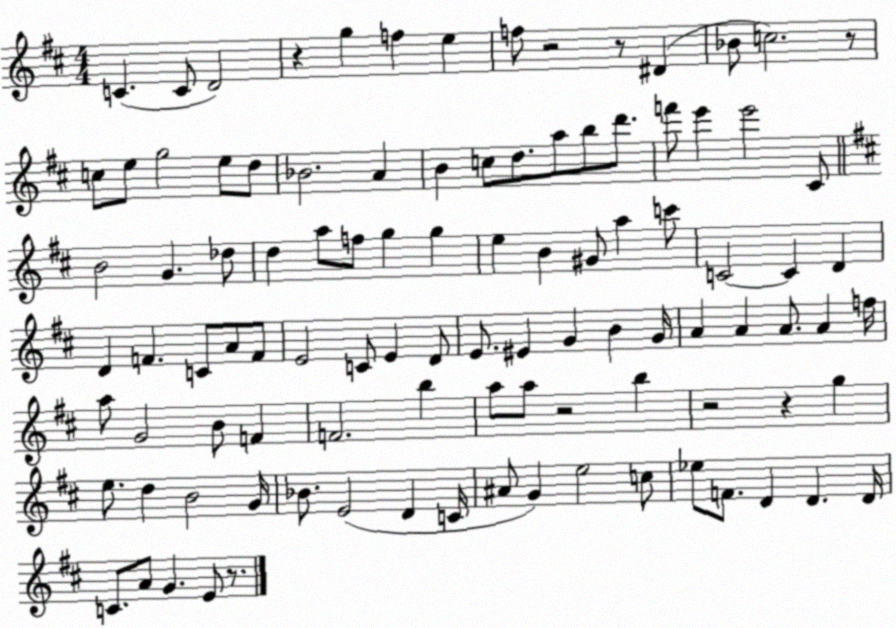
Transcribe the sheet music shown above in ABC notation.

X:1
T:
M:4/4
L:1/8
K:D
(=C3 =C D4) | z2 g2 =f2 e2 | =f z4 z (^D2 | _B =c6) z |
=c e g4 e d | _B6 A2 | B2 =c d3/2 a b d'3/2 | =f' e'2 e'4 C ||
K:Bm
B4 G3 _d | d2 a =f g2 g2 | e2 B2 ^G a2 =c' | =C4- =C2 D2 |
D2 =F3 =C A =F | E4 =C E2 D | E3/2 ^E2 G2 B2 G/2 | A2 A2 A3/2 A2 =f/2 |
a G4 B =F2 | =F6 b2 | a a z4 b2 | z4 z2 g2 |
e3/2 d2 B4 G/2 | _B3/2 (E4 D2 =C/2 | ^A G2) e4 =c | _e =F3/2 D2 D3 D/2 |
=C3/2 A G3 E z3/2 |]